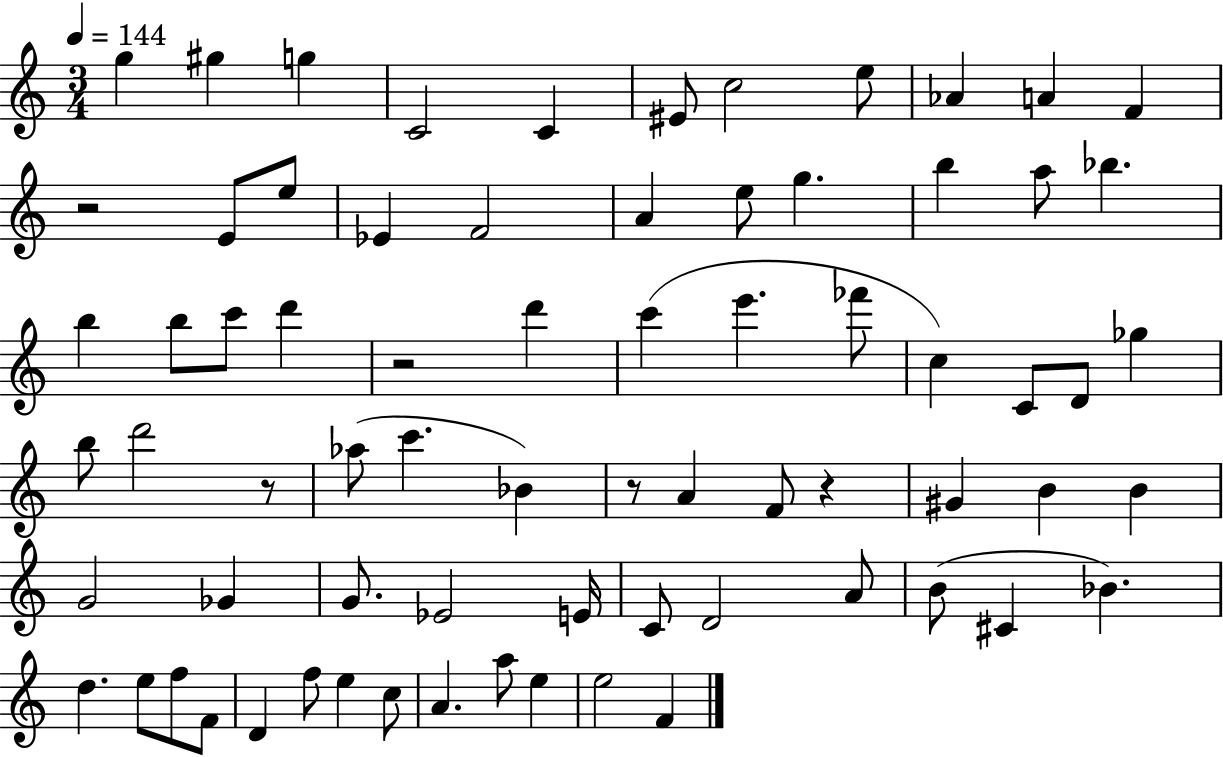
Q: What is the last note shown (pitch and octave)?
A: F4